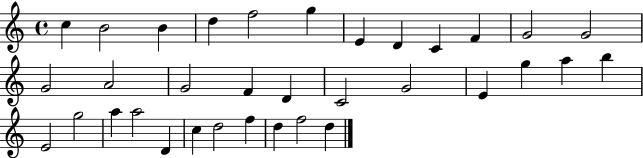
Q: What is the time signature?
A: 4/4